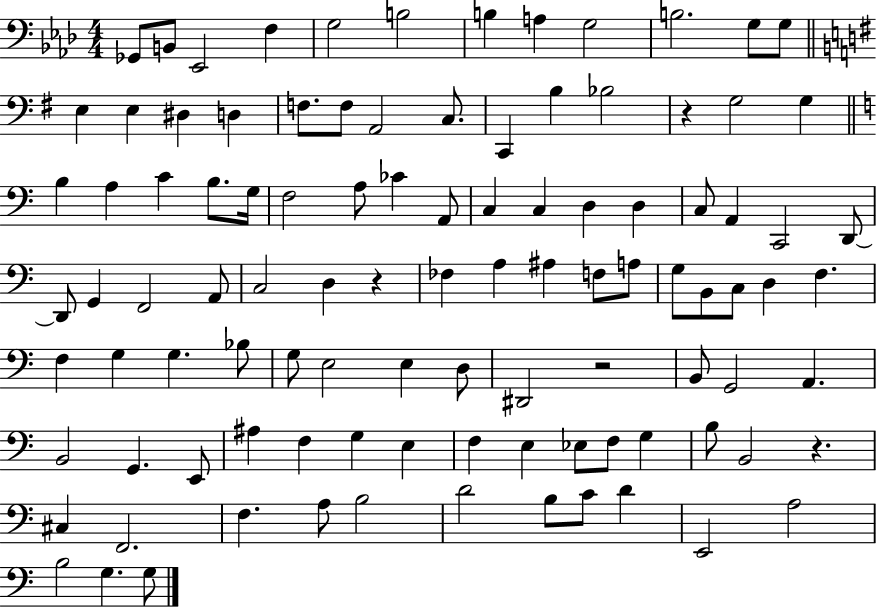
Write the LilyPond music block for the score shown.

{
  \clef bass
  \numericTimeSignature
  \time 4/4
  \key aes \major
  ges,8 b,8 ees,2 f4 | g2 b2 | b4 a4 g2 | b2. g8 g8 | \break \bar "||" \break \key g \major e4 e4 dis4 d4 | f8. f8 a,2 c8. | c,4 b4 bes2 | r4 g2 g4 | \break \bar "||" \break \key c \major b4 a4 c'4 b8. g16 | f2 a8 ces'4 a,8 | c4 c4 d4 d4 | c8 a,4 c,2 d,8~ | \break d,8 g,4 f,2 a,8 | c2 d4 r4 | fes4 a4 ais4 f8 a8 | g8 b,8 c8 d4 f4. | \break f4 g4 g4. bes8 | g8 e2 e4 d8 | dis,2 r2 | b,8 g,2 a,4. | \break b,2 g,4. e,8 | ais4 f4 g4 e4 | f4 e4 ees8 f8 g4 | b8 b,2 r4. | \break cis4 f,2. | f4. a8 b2 | d'2 b8 c'8 d'4 | e,2 a2 | \break b2 g4. g8 | \bar "|."
}